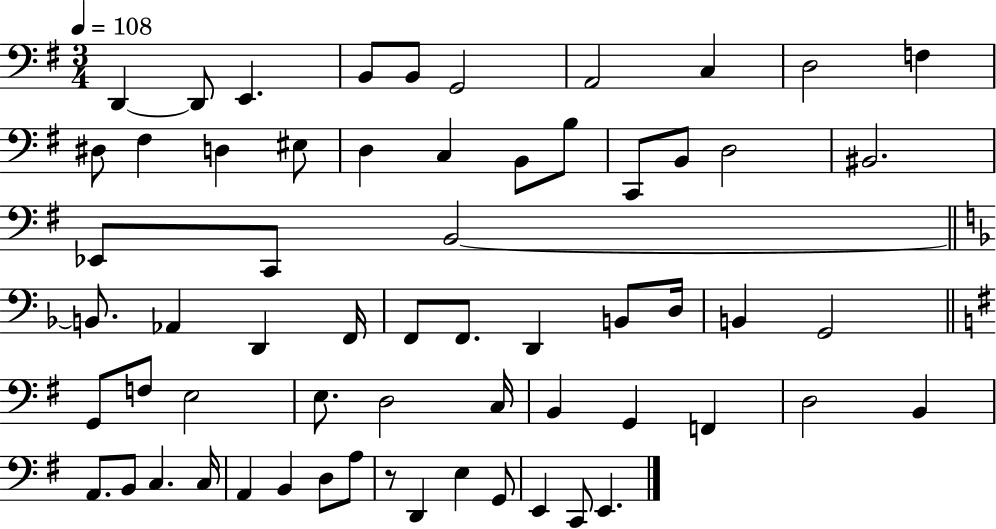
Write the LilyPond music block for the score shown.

{
  \clef bass
  \numericTimeSignature
  \time 3/4
  \key g \major
  \tempo 4 = 108
  d,4~ d,8 e,4. | b,8 b,8 g,2 | a,2 c4 | d2 f4 | \break dis8 fis4 d4 eis8 | d4 c4 b,8 b8 | c,8 b,8 d2 | bis,2. | \break ees,8 c,8 b,2~ | \bar "||" \break \key f \major b,8. aes,4 d,4 f,16 | f,8 f,8. d,4 b,8 d16 | b,4 g,2 | \bar "||" \break \key e \minor g,8 f8 e2 | e8. d2 c16 | b,4 g,4 f,4 | d2 b,4 | \break a,8. b,8 c4. c16 | a,4 b,4 d8 a8 | r8 d,4 e4 g,8 | e,4 c,8 e,4. | \break \bar "|."
}